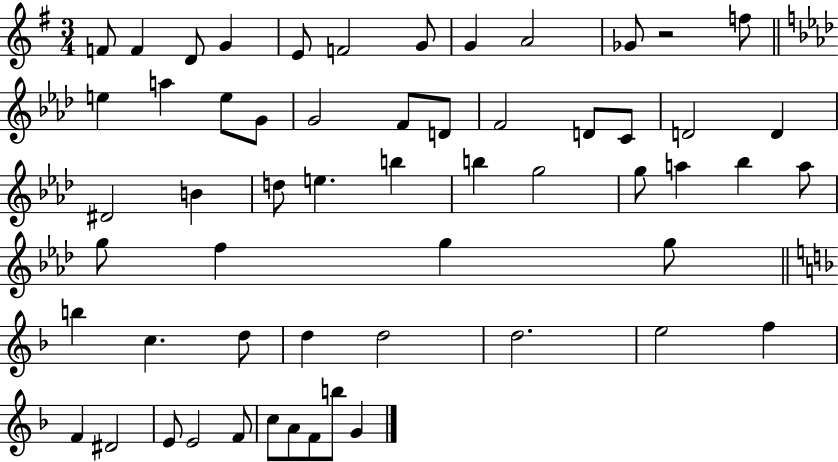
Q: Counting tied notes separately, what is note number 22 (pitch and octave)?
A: D4